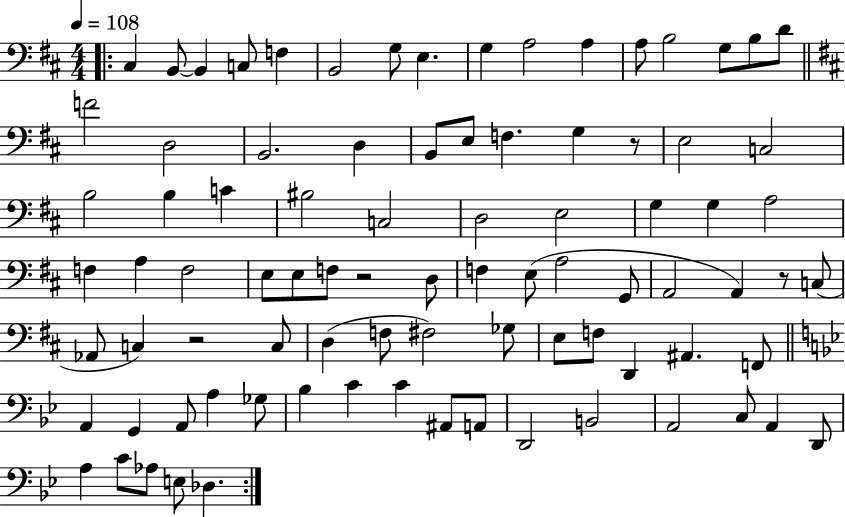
X:1
T:
M:4/4
L:1/8
Q:1/4=108
K:D clef=bass
|: C,2 B,,- B,,2 =C, =F,2 | B,,4 G, E,3 | G,2 A,4 A,2 | A, B,4 G, B, D ||
K:D clef=bass
=F4 D,4 | B,,6 D,2 | B,, E, =F,3 G,2 z | E,4 =C,4 |
B,4 B,2 =C2 | ^B,4 =C,4 | D,4 E,4 | G,2 G,2 A,4 |
=F,2 A,2 =F,4 | E, E, =F, z4 D, | =F,2 (E, A,4 G,, | A,,4 A,,2) z (=C, |
_A,, =C,2) z4 =C, | (D,2 =F, ^F,4) _G, | E, =F, D,,2 ^A,,3 =F,, ||
K:Bb clef=bass
A,,2 G,,2 A,, A,2 _G, | B,2 C2 C2 ^A,, =A,, | D,,4 =B,,4 | A,,4 C, A,,2 D,, |
A,2 C _A, =E, _D,3 :|